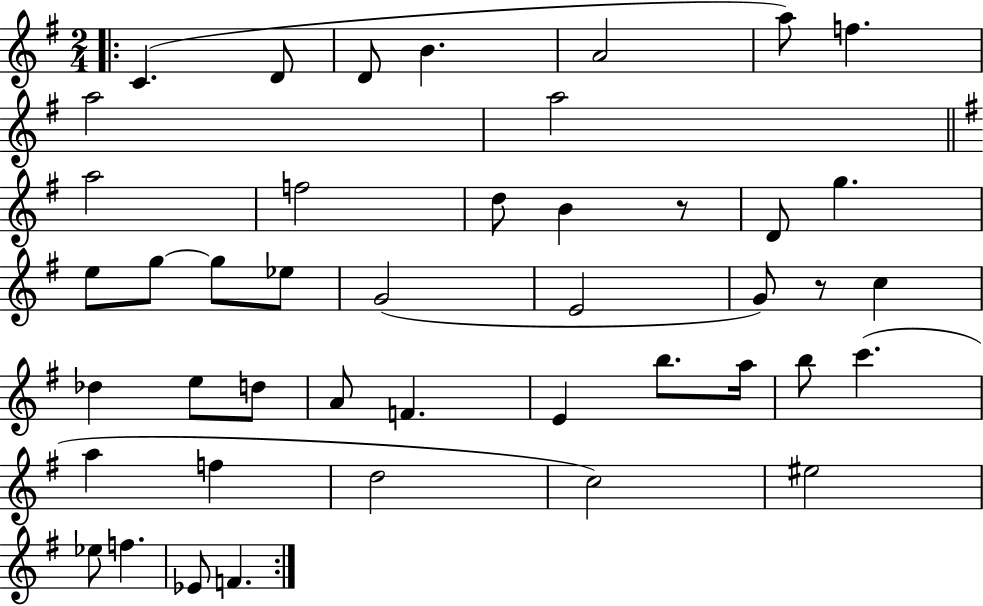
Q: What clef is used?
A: treble